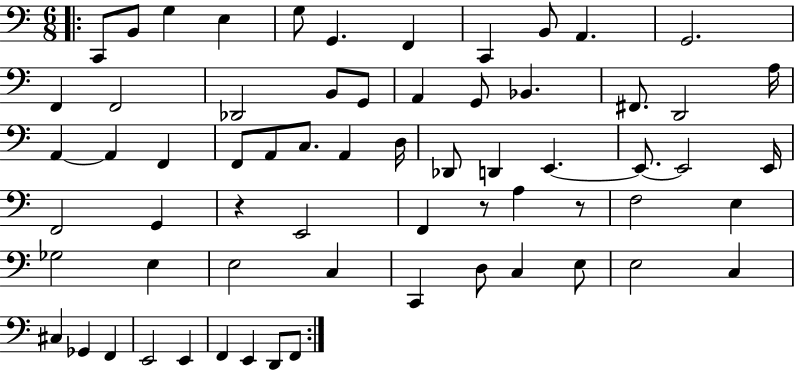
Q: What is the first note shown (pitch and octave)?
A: C2